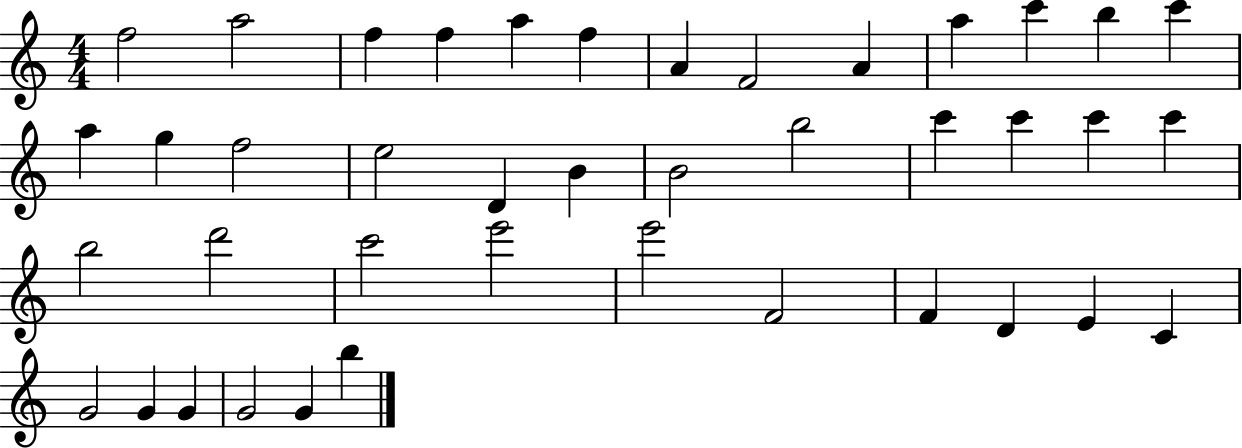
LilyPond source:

{
  \clef treble
  \numericTimeSignature
  \time 4/4
  \key c \major
  f''2 a''2 | f''4 f''4 a''4 f''4 | a'4 f'2 a'4 | a''4 c'''4 b''4 c'''4 | \break a''4 g''4 f''2 | e''2 d'4 b'4 | b'2 b''2 | c'''4 c'''4 c'''4 c'''4 | \break b''2 d'''2 | c'''2 e'''2 | e'''2 f'2 | f'4 d'4 e'4 c'4 | \break g'2 g'4 g'4 | g'2 g'4 b''4 | \bar "|."
}